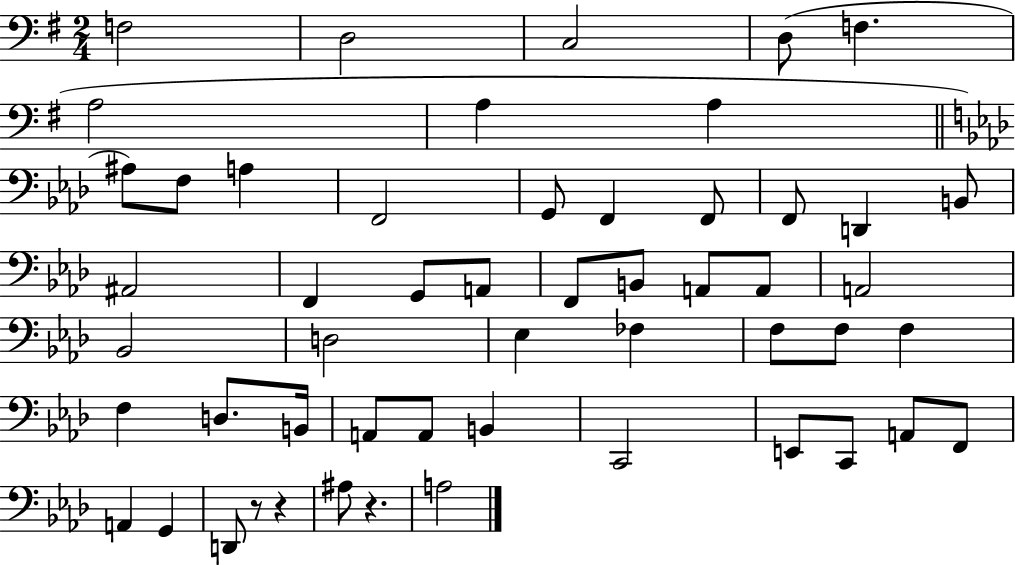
F3/h D3/h C3/h D3/e F3/q. A3/h A3/q A3/q A#3/e F3/e A3/q F2/h G2/e F2/q F2/e F2/e D2/q B2/e A#2/h F2/q G2/e A2/e F2/e B2/e A2/e A2/e A2/h Bb2/h D3/h Eb3/q Fb3/q F3/e F3/e F3/q F3/q D3/e. B2/s A2/e A2/e B2/q C2/h E2/e C2/e A2/e F2/e A2/q G2/q D2/e R/e R/q A#3/e R/q. A3/h